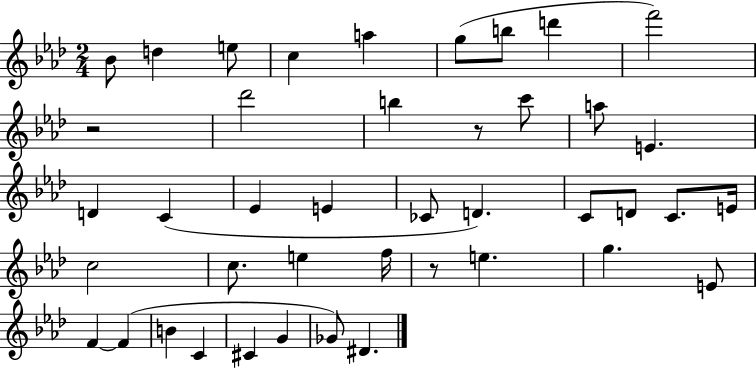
{
  \clef treble
  \numericTimeSignature
  \time 2/4
  \key aes \major
  bes'8 d''4 e''8 | c''4 a''4 | g''8( b''8 d'''4 | f'''2) | \break r2 | des'''2 | b''4 r8 c'''8 | a''8 e'4. | \break d'4 c'4( | ees'4 e'4 | ces'8 d'4.) | c'8 d'8 c'8. e'16 | \break c''2 | c''8. e''4 f''16 | r8 e''4. | g''4. e'8 | \break f'4~ f'4( | b'4 c'4 | cis'4 g'4 | ges'8) dis'4. | \break \bar "|."
}